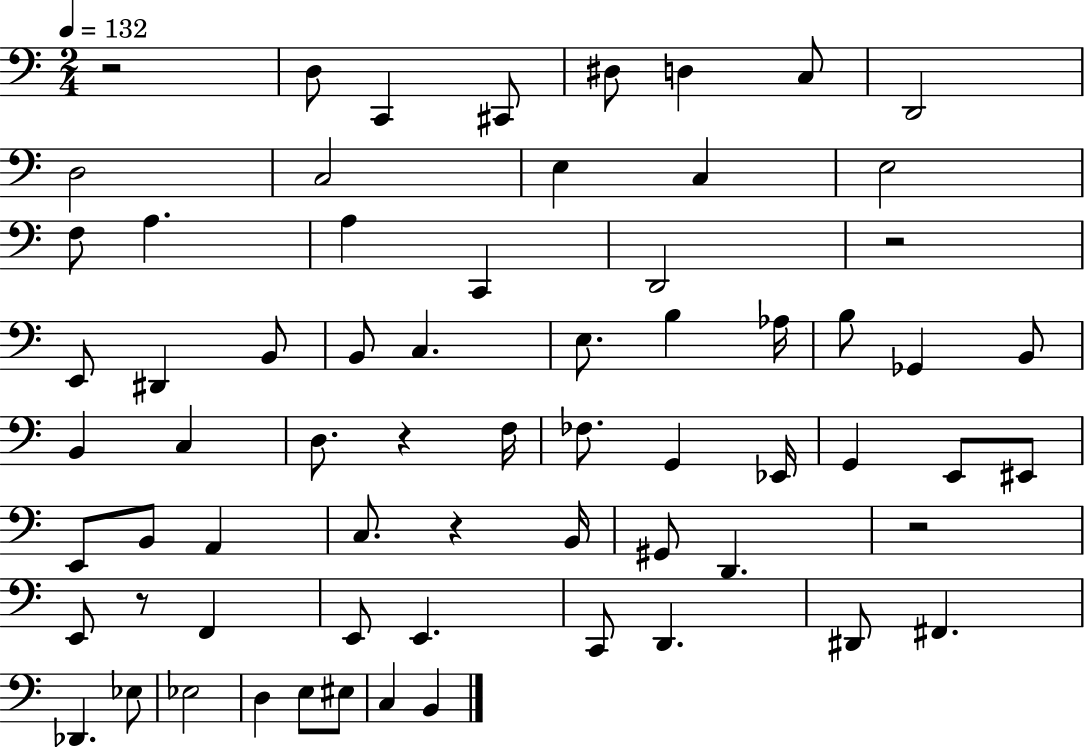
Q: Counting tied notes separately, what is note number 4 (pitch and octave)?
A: D#3